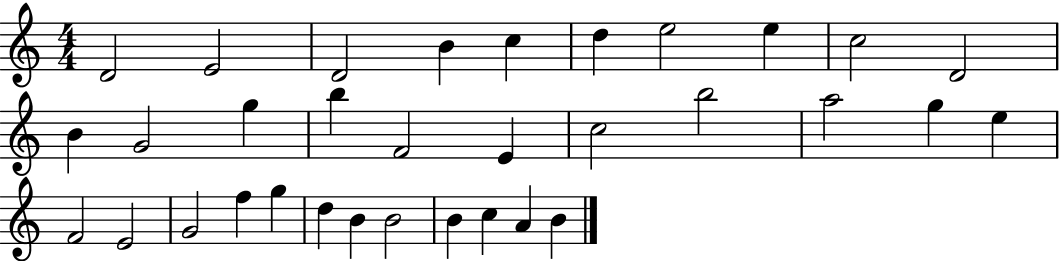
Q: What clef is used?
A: treble